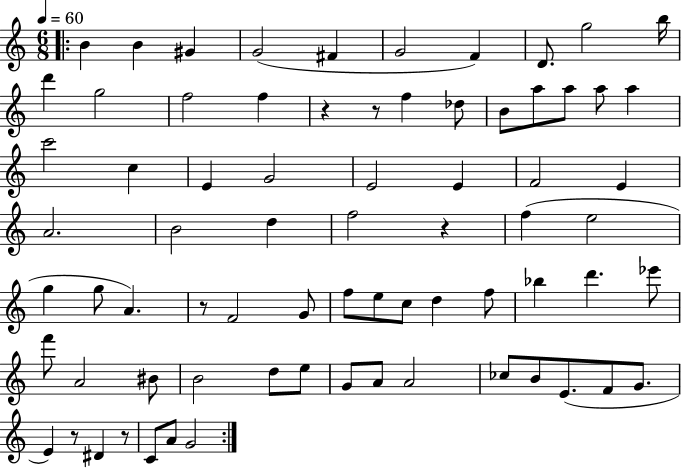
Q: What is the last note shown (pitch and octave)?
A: G4